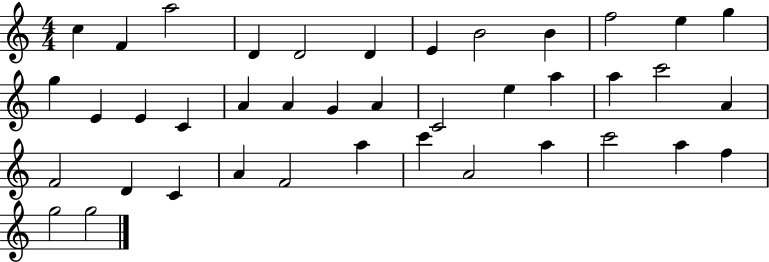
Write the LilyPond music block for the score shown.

{
  \clef treble
  \numericTimeSignature
  \time 4/4
  \key c \major
  c''4 f'4 a''2 | d'4 d'2 d'4 | e'4 b'2 b'4 | f''2 e''4 g''4 | \break g''4 e'4 e'4 c'4 | a'4 a'4 g'4 a'4 | c'2 e''4 a''4 | a''4 c'''2 a'4 | \break f'2 d'4 c'4 | a'4 f'2 a''4 | c'''4 a'2 a''4 | c'''2 a''4 f''4 | \break g''2 g''2 | \bar "|."
}